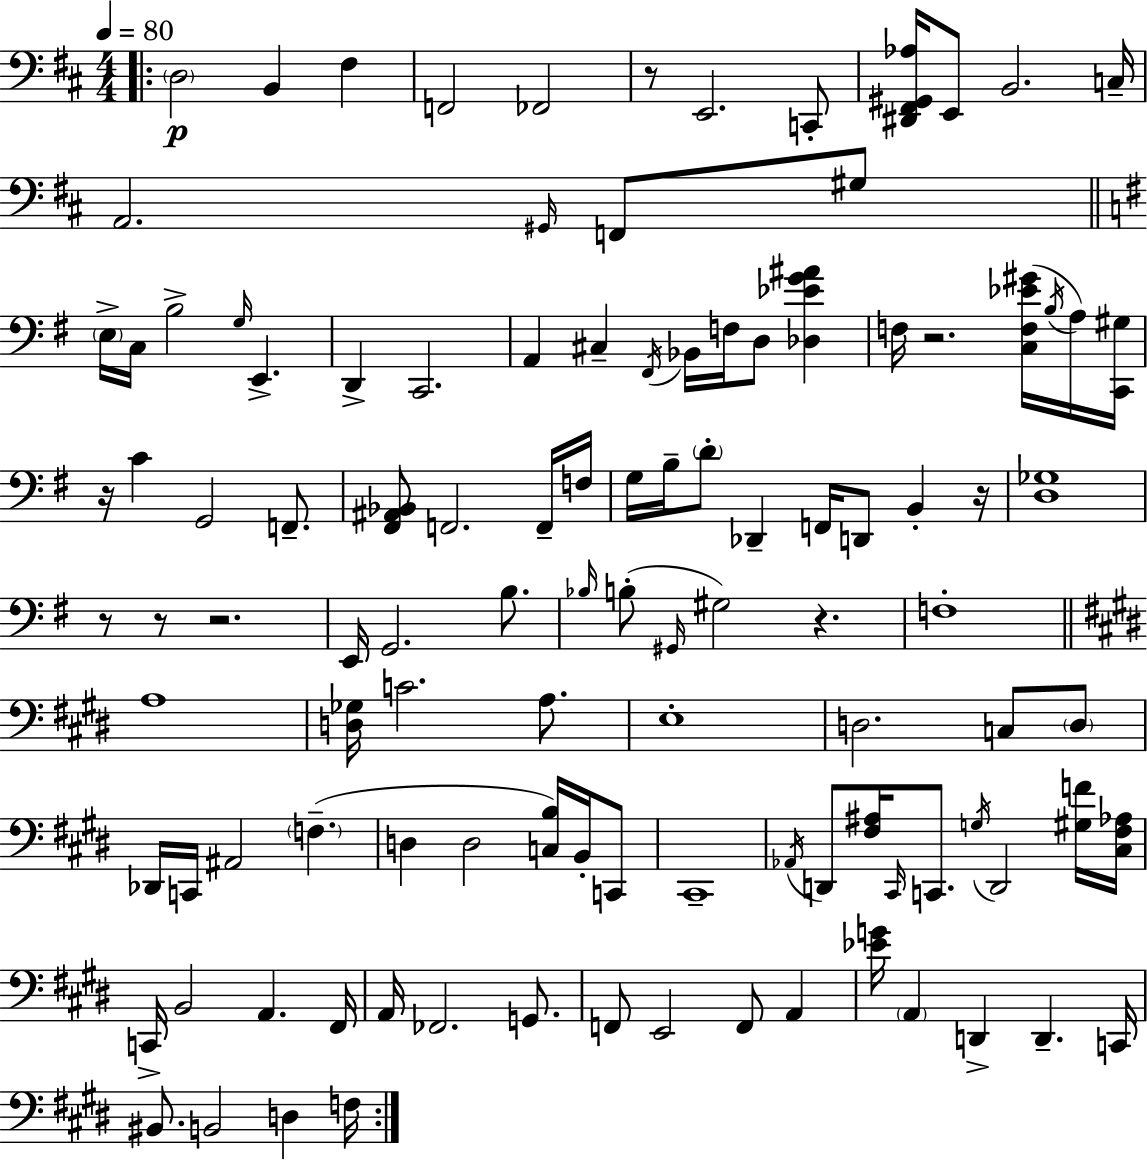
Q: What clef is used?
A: bass